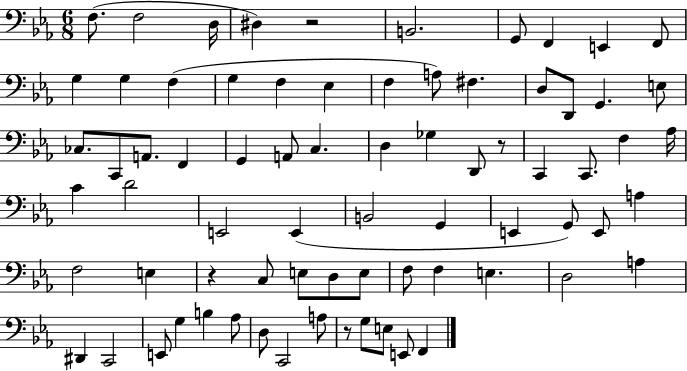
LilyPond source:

{
  \clef bass
  \numericTimeSignature
  \time 6/8
  \key ees \major
  f8.( f2 d16 | dis4) r2 | b,2. | g,8 f,4 e,4 f,8 | \break g4 g4 f4( | g4 f4 ees4 | f4 a8) fis4. | d8 d,8 g,4. e8 | \break ces8. c,8 a,8. f,4 | g,4 a,8 c4. | d4 ges4 d,8 r8 | c,4 c,8. f4 aes16 | \break c'4 d'2 | e,2 e,4( | b,2 g,4 | e,4 g,8) e,8 a4 | \break f2 e4 | r4 c8 e8 d8 e8 | f8 f4 e4. | d2 a4 | \break dis,4 c,2 | e,8 g4 b4 aes8 | d8 c,2 a8 | r8 g8 e8 e,8 f,4 | \break \bar "|."
}